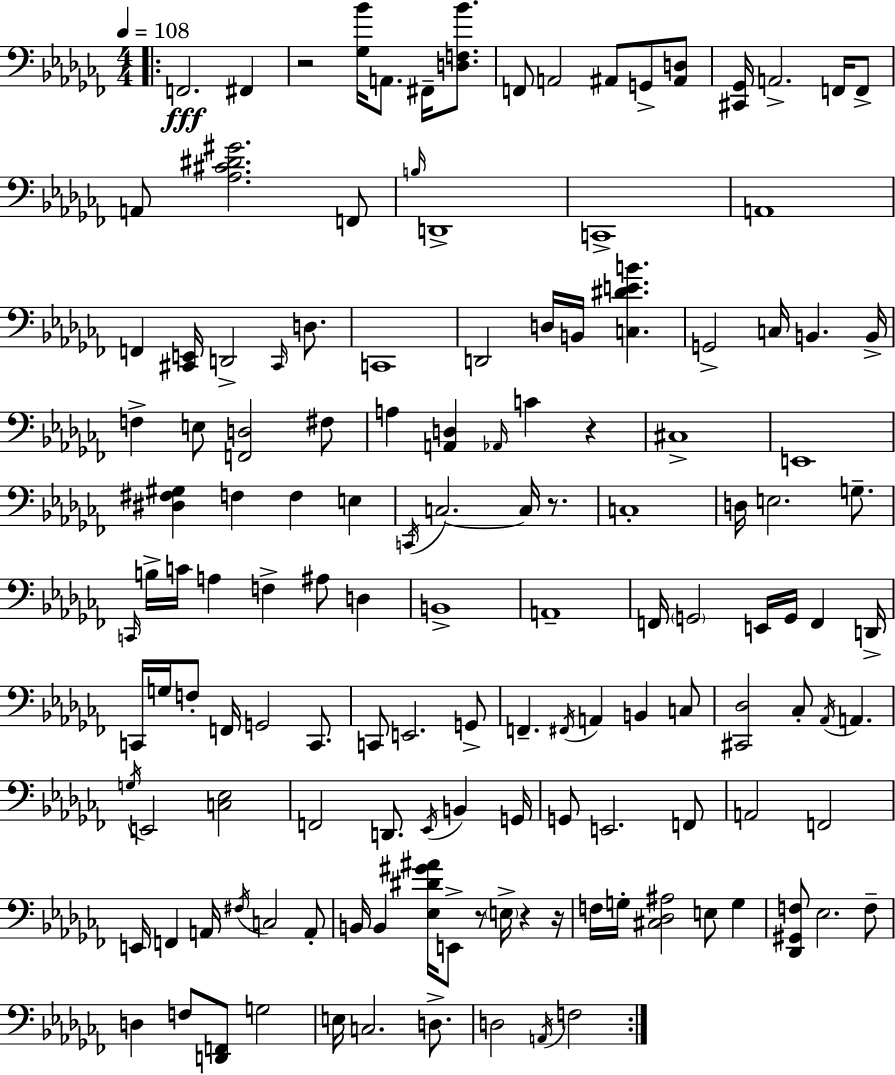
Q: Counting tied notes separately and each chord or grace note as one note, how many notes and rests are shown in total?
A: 138